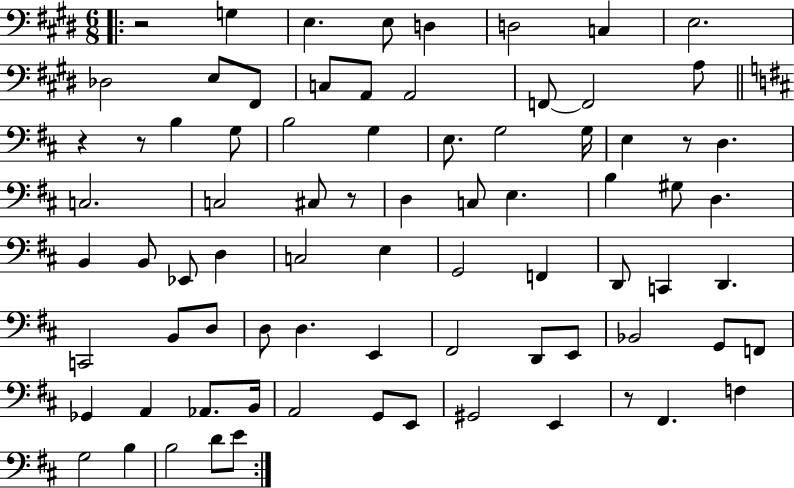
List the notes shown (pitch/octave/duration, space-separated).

R/h G3/q E3/q. E3/e D3/q D3/h C3/q E3/h. Db3/h E3/e F#2/e C3/e A2/e A2/h F2/e F2/h A3/e R/q R/e B3/q G3/e B3/h G3/q E3/e. G3/h G3/s E3/q R/e D3/q. C3/h. C3/h C#3/e R/e D3/q C3/e E3/q. B3/q G#3/e D3/q. B2/q B2/e Eb2/e D3/q C3/h E3/q G2/h F2/q D2/e C2/q D2/q. C2/h B2/e D3/e D3/e D3/q. E2/q F#2/h D2/e E2/e Bb2/h G2/e F2/e Gb2/q A2/q Ab2/e. B2/s A2/h G2/e E2/e G#2/h E2/q R/e F#2/q. F3/q G3/h B3/q B3/h D4/e E4/e